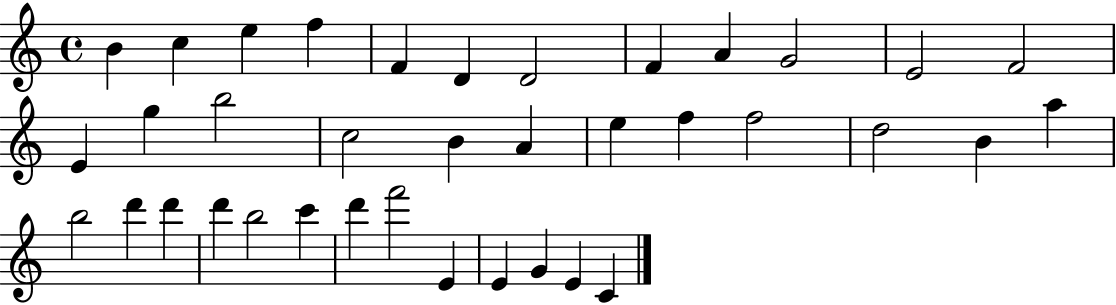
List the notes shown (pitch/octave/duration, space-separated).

B4/q C5/q E5/q F5/q F4/q D4/q D4/h F4/q A4/q G4/h E4/h F4/h E4/q G5/q B5/h C5/h B4/q A4/q E5/q F5/q F5/h D5/h B4/q A5/q B5/h D6/q D6/q D6/q B5/h C6/q D6/q F6/h E4/q E4/q G4/q E4/q C4/q